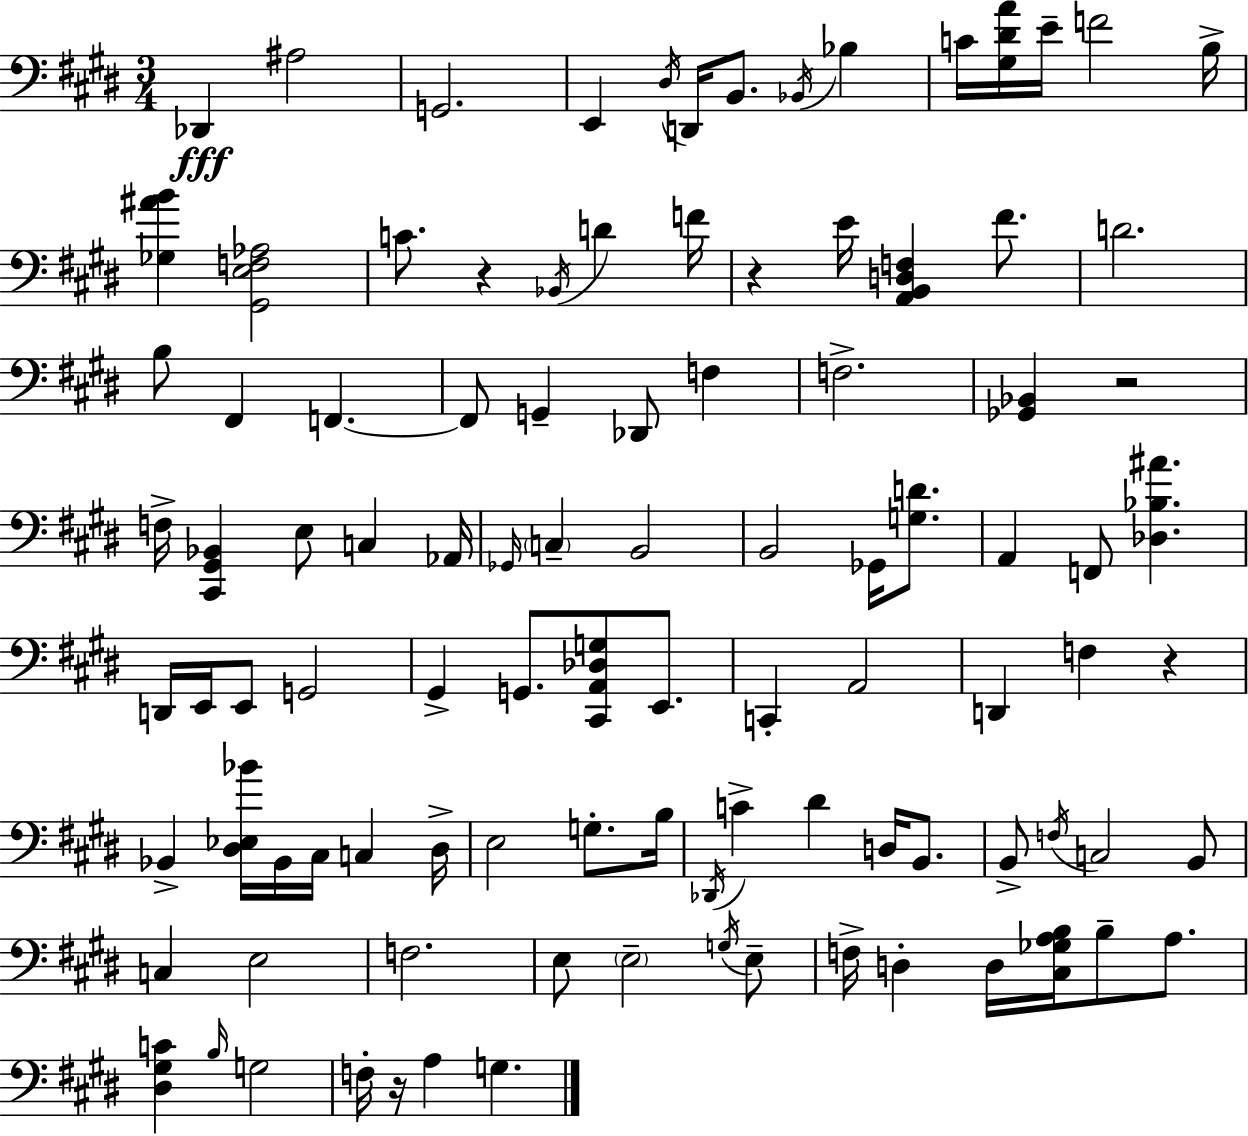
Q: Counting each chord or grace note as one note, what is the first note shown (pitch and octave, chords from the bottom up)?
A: Db2